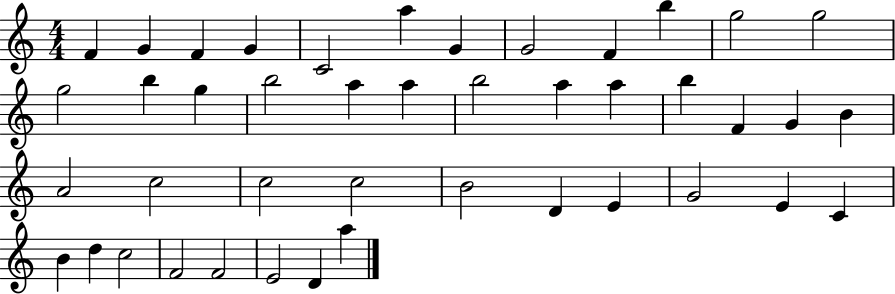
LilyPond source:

{
  \clef treble
  \numericTimeSignature
  \time 4/4
  \key c \major
  f'4 g'4 f'4 g'4 | c'2 a''4 g'4 | g'2 f'4 b''4 | g''2 g''2 | \break g''2 b''4 g''4 | b''2 a''4 a''4 | b''2 a''4 a''4 | b''4 f'4 g'4 b'4 | \break a'2 c''2 | c''2 c''2 | b'2 d'4 e'4 | g'2 e'4 c'4 | \break b'4 d''4 c''2 | f'2 f'2 | e'2 d'4 a''4 | \bar "|."
}